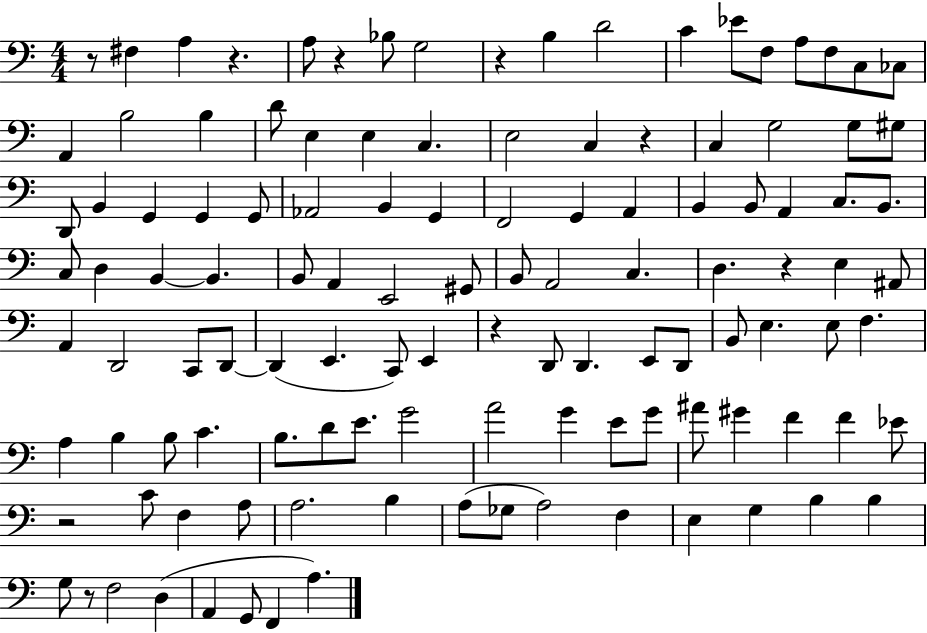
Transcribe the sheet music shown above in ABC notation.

X:1
T:
M:4/4
L:1/8
K:C clef=bass
z ^F,2 A,2 z3 | A, z2 _B, G,4 | z2 B,2 D4 | C2 _E F, A, F, C, _C, |
A,,2 B,4 B,2 | D E,2 E,2 C,3 | E,4 C,2 z2 | C,2 G,4 G, ^G, |
D,, B,,2 G,,2 G,,2 G,, | _A,,4 B,,2 G,,2 | F,,4 G,,2 A,,2 | B,,2 B,, A,,2 C,3/2 B,,3/2 |
C, D,2 B,,2- B,,3 | B,, A,,2 E,,4 ^G,, | B,, A,,4 C,3 | D,3 z2 E,2 ^A,, |
A,,2 D,,4 C,, D,,- | (D,,2 E,,3 C,,) E,,2 | z2 D,, D,,3 E,, D,, | B,, E,3 E, F,3 |
A,2 B,2 B, C3 | B,3/2 D E3/2 G4 | A4 G2 E G | ^A ^G2 F2 F2 _E |
z4 C F,2 A, | A,6 B,2 | (A, _G, A,4) F,2 | E,2 G,2 B,2 B,2 |
G, z F,4 (D,2 | A,,2 G,, F,,2 A,3) |]